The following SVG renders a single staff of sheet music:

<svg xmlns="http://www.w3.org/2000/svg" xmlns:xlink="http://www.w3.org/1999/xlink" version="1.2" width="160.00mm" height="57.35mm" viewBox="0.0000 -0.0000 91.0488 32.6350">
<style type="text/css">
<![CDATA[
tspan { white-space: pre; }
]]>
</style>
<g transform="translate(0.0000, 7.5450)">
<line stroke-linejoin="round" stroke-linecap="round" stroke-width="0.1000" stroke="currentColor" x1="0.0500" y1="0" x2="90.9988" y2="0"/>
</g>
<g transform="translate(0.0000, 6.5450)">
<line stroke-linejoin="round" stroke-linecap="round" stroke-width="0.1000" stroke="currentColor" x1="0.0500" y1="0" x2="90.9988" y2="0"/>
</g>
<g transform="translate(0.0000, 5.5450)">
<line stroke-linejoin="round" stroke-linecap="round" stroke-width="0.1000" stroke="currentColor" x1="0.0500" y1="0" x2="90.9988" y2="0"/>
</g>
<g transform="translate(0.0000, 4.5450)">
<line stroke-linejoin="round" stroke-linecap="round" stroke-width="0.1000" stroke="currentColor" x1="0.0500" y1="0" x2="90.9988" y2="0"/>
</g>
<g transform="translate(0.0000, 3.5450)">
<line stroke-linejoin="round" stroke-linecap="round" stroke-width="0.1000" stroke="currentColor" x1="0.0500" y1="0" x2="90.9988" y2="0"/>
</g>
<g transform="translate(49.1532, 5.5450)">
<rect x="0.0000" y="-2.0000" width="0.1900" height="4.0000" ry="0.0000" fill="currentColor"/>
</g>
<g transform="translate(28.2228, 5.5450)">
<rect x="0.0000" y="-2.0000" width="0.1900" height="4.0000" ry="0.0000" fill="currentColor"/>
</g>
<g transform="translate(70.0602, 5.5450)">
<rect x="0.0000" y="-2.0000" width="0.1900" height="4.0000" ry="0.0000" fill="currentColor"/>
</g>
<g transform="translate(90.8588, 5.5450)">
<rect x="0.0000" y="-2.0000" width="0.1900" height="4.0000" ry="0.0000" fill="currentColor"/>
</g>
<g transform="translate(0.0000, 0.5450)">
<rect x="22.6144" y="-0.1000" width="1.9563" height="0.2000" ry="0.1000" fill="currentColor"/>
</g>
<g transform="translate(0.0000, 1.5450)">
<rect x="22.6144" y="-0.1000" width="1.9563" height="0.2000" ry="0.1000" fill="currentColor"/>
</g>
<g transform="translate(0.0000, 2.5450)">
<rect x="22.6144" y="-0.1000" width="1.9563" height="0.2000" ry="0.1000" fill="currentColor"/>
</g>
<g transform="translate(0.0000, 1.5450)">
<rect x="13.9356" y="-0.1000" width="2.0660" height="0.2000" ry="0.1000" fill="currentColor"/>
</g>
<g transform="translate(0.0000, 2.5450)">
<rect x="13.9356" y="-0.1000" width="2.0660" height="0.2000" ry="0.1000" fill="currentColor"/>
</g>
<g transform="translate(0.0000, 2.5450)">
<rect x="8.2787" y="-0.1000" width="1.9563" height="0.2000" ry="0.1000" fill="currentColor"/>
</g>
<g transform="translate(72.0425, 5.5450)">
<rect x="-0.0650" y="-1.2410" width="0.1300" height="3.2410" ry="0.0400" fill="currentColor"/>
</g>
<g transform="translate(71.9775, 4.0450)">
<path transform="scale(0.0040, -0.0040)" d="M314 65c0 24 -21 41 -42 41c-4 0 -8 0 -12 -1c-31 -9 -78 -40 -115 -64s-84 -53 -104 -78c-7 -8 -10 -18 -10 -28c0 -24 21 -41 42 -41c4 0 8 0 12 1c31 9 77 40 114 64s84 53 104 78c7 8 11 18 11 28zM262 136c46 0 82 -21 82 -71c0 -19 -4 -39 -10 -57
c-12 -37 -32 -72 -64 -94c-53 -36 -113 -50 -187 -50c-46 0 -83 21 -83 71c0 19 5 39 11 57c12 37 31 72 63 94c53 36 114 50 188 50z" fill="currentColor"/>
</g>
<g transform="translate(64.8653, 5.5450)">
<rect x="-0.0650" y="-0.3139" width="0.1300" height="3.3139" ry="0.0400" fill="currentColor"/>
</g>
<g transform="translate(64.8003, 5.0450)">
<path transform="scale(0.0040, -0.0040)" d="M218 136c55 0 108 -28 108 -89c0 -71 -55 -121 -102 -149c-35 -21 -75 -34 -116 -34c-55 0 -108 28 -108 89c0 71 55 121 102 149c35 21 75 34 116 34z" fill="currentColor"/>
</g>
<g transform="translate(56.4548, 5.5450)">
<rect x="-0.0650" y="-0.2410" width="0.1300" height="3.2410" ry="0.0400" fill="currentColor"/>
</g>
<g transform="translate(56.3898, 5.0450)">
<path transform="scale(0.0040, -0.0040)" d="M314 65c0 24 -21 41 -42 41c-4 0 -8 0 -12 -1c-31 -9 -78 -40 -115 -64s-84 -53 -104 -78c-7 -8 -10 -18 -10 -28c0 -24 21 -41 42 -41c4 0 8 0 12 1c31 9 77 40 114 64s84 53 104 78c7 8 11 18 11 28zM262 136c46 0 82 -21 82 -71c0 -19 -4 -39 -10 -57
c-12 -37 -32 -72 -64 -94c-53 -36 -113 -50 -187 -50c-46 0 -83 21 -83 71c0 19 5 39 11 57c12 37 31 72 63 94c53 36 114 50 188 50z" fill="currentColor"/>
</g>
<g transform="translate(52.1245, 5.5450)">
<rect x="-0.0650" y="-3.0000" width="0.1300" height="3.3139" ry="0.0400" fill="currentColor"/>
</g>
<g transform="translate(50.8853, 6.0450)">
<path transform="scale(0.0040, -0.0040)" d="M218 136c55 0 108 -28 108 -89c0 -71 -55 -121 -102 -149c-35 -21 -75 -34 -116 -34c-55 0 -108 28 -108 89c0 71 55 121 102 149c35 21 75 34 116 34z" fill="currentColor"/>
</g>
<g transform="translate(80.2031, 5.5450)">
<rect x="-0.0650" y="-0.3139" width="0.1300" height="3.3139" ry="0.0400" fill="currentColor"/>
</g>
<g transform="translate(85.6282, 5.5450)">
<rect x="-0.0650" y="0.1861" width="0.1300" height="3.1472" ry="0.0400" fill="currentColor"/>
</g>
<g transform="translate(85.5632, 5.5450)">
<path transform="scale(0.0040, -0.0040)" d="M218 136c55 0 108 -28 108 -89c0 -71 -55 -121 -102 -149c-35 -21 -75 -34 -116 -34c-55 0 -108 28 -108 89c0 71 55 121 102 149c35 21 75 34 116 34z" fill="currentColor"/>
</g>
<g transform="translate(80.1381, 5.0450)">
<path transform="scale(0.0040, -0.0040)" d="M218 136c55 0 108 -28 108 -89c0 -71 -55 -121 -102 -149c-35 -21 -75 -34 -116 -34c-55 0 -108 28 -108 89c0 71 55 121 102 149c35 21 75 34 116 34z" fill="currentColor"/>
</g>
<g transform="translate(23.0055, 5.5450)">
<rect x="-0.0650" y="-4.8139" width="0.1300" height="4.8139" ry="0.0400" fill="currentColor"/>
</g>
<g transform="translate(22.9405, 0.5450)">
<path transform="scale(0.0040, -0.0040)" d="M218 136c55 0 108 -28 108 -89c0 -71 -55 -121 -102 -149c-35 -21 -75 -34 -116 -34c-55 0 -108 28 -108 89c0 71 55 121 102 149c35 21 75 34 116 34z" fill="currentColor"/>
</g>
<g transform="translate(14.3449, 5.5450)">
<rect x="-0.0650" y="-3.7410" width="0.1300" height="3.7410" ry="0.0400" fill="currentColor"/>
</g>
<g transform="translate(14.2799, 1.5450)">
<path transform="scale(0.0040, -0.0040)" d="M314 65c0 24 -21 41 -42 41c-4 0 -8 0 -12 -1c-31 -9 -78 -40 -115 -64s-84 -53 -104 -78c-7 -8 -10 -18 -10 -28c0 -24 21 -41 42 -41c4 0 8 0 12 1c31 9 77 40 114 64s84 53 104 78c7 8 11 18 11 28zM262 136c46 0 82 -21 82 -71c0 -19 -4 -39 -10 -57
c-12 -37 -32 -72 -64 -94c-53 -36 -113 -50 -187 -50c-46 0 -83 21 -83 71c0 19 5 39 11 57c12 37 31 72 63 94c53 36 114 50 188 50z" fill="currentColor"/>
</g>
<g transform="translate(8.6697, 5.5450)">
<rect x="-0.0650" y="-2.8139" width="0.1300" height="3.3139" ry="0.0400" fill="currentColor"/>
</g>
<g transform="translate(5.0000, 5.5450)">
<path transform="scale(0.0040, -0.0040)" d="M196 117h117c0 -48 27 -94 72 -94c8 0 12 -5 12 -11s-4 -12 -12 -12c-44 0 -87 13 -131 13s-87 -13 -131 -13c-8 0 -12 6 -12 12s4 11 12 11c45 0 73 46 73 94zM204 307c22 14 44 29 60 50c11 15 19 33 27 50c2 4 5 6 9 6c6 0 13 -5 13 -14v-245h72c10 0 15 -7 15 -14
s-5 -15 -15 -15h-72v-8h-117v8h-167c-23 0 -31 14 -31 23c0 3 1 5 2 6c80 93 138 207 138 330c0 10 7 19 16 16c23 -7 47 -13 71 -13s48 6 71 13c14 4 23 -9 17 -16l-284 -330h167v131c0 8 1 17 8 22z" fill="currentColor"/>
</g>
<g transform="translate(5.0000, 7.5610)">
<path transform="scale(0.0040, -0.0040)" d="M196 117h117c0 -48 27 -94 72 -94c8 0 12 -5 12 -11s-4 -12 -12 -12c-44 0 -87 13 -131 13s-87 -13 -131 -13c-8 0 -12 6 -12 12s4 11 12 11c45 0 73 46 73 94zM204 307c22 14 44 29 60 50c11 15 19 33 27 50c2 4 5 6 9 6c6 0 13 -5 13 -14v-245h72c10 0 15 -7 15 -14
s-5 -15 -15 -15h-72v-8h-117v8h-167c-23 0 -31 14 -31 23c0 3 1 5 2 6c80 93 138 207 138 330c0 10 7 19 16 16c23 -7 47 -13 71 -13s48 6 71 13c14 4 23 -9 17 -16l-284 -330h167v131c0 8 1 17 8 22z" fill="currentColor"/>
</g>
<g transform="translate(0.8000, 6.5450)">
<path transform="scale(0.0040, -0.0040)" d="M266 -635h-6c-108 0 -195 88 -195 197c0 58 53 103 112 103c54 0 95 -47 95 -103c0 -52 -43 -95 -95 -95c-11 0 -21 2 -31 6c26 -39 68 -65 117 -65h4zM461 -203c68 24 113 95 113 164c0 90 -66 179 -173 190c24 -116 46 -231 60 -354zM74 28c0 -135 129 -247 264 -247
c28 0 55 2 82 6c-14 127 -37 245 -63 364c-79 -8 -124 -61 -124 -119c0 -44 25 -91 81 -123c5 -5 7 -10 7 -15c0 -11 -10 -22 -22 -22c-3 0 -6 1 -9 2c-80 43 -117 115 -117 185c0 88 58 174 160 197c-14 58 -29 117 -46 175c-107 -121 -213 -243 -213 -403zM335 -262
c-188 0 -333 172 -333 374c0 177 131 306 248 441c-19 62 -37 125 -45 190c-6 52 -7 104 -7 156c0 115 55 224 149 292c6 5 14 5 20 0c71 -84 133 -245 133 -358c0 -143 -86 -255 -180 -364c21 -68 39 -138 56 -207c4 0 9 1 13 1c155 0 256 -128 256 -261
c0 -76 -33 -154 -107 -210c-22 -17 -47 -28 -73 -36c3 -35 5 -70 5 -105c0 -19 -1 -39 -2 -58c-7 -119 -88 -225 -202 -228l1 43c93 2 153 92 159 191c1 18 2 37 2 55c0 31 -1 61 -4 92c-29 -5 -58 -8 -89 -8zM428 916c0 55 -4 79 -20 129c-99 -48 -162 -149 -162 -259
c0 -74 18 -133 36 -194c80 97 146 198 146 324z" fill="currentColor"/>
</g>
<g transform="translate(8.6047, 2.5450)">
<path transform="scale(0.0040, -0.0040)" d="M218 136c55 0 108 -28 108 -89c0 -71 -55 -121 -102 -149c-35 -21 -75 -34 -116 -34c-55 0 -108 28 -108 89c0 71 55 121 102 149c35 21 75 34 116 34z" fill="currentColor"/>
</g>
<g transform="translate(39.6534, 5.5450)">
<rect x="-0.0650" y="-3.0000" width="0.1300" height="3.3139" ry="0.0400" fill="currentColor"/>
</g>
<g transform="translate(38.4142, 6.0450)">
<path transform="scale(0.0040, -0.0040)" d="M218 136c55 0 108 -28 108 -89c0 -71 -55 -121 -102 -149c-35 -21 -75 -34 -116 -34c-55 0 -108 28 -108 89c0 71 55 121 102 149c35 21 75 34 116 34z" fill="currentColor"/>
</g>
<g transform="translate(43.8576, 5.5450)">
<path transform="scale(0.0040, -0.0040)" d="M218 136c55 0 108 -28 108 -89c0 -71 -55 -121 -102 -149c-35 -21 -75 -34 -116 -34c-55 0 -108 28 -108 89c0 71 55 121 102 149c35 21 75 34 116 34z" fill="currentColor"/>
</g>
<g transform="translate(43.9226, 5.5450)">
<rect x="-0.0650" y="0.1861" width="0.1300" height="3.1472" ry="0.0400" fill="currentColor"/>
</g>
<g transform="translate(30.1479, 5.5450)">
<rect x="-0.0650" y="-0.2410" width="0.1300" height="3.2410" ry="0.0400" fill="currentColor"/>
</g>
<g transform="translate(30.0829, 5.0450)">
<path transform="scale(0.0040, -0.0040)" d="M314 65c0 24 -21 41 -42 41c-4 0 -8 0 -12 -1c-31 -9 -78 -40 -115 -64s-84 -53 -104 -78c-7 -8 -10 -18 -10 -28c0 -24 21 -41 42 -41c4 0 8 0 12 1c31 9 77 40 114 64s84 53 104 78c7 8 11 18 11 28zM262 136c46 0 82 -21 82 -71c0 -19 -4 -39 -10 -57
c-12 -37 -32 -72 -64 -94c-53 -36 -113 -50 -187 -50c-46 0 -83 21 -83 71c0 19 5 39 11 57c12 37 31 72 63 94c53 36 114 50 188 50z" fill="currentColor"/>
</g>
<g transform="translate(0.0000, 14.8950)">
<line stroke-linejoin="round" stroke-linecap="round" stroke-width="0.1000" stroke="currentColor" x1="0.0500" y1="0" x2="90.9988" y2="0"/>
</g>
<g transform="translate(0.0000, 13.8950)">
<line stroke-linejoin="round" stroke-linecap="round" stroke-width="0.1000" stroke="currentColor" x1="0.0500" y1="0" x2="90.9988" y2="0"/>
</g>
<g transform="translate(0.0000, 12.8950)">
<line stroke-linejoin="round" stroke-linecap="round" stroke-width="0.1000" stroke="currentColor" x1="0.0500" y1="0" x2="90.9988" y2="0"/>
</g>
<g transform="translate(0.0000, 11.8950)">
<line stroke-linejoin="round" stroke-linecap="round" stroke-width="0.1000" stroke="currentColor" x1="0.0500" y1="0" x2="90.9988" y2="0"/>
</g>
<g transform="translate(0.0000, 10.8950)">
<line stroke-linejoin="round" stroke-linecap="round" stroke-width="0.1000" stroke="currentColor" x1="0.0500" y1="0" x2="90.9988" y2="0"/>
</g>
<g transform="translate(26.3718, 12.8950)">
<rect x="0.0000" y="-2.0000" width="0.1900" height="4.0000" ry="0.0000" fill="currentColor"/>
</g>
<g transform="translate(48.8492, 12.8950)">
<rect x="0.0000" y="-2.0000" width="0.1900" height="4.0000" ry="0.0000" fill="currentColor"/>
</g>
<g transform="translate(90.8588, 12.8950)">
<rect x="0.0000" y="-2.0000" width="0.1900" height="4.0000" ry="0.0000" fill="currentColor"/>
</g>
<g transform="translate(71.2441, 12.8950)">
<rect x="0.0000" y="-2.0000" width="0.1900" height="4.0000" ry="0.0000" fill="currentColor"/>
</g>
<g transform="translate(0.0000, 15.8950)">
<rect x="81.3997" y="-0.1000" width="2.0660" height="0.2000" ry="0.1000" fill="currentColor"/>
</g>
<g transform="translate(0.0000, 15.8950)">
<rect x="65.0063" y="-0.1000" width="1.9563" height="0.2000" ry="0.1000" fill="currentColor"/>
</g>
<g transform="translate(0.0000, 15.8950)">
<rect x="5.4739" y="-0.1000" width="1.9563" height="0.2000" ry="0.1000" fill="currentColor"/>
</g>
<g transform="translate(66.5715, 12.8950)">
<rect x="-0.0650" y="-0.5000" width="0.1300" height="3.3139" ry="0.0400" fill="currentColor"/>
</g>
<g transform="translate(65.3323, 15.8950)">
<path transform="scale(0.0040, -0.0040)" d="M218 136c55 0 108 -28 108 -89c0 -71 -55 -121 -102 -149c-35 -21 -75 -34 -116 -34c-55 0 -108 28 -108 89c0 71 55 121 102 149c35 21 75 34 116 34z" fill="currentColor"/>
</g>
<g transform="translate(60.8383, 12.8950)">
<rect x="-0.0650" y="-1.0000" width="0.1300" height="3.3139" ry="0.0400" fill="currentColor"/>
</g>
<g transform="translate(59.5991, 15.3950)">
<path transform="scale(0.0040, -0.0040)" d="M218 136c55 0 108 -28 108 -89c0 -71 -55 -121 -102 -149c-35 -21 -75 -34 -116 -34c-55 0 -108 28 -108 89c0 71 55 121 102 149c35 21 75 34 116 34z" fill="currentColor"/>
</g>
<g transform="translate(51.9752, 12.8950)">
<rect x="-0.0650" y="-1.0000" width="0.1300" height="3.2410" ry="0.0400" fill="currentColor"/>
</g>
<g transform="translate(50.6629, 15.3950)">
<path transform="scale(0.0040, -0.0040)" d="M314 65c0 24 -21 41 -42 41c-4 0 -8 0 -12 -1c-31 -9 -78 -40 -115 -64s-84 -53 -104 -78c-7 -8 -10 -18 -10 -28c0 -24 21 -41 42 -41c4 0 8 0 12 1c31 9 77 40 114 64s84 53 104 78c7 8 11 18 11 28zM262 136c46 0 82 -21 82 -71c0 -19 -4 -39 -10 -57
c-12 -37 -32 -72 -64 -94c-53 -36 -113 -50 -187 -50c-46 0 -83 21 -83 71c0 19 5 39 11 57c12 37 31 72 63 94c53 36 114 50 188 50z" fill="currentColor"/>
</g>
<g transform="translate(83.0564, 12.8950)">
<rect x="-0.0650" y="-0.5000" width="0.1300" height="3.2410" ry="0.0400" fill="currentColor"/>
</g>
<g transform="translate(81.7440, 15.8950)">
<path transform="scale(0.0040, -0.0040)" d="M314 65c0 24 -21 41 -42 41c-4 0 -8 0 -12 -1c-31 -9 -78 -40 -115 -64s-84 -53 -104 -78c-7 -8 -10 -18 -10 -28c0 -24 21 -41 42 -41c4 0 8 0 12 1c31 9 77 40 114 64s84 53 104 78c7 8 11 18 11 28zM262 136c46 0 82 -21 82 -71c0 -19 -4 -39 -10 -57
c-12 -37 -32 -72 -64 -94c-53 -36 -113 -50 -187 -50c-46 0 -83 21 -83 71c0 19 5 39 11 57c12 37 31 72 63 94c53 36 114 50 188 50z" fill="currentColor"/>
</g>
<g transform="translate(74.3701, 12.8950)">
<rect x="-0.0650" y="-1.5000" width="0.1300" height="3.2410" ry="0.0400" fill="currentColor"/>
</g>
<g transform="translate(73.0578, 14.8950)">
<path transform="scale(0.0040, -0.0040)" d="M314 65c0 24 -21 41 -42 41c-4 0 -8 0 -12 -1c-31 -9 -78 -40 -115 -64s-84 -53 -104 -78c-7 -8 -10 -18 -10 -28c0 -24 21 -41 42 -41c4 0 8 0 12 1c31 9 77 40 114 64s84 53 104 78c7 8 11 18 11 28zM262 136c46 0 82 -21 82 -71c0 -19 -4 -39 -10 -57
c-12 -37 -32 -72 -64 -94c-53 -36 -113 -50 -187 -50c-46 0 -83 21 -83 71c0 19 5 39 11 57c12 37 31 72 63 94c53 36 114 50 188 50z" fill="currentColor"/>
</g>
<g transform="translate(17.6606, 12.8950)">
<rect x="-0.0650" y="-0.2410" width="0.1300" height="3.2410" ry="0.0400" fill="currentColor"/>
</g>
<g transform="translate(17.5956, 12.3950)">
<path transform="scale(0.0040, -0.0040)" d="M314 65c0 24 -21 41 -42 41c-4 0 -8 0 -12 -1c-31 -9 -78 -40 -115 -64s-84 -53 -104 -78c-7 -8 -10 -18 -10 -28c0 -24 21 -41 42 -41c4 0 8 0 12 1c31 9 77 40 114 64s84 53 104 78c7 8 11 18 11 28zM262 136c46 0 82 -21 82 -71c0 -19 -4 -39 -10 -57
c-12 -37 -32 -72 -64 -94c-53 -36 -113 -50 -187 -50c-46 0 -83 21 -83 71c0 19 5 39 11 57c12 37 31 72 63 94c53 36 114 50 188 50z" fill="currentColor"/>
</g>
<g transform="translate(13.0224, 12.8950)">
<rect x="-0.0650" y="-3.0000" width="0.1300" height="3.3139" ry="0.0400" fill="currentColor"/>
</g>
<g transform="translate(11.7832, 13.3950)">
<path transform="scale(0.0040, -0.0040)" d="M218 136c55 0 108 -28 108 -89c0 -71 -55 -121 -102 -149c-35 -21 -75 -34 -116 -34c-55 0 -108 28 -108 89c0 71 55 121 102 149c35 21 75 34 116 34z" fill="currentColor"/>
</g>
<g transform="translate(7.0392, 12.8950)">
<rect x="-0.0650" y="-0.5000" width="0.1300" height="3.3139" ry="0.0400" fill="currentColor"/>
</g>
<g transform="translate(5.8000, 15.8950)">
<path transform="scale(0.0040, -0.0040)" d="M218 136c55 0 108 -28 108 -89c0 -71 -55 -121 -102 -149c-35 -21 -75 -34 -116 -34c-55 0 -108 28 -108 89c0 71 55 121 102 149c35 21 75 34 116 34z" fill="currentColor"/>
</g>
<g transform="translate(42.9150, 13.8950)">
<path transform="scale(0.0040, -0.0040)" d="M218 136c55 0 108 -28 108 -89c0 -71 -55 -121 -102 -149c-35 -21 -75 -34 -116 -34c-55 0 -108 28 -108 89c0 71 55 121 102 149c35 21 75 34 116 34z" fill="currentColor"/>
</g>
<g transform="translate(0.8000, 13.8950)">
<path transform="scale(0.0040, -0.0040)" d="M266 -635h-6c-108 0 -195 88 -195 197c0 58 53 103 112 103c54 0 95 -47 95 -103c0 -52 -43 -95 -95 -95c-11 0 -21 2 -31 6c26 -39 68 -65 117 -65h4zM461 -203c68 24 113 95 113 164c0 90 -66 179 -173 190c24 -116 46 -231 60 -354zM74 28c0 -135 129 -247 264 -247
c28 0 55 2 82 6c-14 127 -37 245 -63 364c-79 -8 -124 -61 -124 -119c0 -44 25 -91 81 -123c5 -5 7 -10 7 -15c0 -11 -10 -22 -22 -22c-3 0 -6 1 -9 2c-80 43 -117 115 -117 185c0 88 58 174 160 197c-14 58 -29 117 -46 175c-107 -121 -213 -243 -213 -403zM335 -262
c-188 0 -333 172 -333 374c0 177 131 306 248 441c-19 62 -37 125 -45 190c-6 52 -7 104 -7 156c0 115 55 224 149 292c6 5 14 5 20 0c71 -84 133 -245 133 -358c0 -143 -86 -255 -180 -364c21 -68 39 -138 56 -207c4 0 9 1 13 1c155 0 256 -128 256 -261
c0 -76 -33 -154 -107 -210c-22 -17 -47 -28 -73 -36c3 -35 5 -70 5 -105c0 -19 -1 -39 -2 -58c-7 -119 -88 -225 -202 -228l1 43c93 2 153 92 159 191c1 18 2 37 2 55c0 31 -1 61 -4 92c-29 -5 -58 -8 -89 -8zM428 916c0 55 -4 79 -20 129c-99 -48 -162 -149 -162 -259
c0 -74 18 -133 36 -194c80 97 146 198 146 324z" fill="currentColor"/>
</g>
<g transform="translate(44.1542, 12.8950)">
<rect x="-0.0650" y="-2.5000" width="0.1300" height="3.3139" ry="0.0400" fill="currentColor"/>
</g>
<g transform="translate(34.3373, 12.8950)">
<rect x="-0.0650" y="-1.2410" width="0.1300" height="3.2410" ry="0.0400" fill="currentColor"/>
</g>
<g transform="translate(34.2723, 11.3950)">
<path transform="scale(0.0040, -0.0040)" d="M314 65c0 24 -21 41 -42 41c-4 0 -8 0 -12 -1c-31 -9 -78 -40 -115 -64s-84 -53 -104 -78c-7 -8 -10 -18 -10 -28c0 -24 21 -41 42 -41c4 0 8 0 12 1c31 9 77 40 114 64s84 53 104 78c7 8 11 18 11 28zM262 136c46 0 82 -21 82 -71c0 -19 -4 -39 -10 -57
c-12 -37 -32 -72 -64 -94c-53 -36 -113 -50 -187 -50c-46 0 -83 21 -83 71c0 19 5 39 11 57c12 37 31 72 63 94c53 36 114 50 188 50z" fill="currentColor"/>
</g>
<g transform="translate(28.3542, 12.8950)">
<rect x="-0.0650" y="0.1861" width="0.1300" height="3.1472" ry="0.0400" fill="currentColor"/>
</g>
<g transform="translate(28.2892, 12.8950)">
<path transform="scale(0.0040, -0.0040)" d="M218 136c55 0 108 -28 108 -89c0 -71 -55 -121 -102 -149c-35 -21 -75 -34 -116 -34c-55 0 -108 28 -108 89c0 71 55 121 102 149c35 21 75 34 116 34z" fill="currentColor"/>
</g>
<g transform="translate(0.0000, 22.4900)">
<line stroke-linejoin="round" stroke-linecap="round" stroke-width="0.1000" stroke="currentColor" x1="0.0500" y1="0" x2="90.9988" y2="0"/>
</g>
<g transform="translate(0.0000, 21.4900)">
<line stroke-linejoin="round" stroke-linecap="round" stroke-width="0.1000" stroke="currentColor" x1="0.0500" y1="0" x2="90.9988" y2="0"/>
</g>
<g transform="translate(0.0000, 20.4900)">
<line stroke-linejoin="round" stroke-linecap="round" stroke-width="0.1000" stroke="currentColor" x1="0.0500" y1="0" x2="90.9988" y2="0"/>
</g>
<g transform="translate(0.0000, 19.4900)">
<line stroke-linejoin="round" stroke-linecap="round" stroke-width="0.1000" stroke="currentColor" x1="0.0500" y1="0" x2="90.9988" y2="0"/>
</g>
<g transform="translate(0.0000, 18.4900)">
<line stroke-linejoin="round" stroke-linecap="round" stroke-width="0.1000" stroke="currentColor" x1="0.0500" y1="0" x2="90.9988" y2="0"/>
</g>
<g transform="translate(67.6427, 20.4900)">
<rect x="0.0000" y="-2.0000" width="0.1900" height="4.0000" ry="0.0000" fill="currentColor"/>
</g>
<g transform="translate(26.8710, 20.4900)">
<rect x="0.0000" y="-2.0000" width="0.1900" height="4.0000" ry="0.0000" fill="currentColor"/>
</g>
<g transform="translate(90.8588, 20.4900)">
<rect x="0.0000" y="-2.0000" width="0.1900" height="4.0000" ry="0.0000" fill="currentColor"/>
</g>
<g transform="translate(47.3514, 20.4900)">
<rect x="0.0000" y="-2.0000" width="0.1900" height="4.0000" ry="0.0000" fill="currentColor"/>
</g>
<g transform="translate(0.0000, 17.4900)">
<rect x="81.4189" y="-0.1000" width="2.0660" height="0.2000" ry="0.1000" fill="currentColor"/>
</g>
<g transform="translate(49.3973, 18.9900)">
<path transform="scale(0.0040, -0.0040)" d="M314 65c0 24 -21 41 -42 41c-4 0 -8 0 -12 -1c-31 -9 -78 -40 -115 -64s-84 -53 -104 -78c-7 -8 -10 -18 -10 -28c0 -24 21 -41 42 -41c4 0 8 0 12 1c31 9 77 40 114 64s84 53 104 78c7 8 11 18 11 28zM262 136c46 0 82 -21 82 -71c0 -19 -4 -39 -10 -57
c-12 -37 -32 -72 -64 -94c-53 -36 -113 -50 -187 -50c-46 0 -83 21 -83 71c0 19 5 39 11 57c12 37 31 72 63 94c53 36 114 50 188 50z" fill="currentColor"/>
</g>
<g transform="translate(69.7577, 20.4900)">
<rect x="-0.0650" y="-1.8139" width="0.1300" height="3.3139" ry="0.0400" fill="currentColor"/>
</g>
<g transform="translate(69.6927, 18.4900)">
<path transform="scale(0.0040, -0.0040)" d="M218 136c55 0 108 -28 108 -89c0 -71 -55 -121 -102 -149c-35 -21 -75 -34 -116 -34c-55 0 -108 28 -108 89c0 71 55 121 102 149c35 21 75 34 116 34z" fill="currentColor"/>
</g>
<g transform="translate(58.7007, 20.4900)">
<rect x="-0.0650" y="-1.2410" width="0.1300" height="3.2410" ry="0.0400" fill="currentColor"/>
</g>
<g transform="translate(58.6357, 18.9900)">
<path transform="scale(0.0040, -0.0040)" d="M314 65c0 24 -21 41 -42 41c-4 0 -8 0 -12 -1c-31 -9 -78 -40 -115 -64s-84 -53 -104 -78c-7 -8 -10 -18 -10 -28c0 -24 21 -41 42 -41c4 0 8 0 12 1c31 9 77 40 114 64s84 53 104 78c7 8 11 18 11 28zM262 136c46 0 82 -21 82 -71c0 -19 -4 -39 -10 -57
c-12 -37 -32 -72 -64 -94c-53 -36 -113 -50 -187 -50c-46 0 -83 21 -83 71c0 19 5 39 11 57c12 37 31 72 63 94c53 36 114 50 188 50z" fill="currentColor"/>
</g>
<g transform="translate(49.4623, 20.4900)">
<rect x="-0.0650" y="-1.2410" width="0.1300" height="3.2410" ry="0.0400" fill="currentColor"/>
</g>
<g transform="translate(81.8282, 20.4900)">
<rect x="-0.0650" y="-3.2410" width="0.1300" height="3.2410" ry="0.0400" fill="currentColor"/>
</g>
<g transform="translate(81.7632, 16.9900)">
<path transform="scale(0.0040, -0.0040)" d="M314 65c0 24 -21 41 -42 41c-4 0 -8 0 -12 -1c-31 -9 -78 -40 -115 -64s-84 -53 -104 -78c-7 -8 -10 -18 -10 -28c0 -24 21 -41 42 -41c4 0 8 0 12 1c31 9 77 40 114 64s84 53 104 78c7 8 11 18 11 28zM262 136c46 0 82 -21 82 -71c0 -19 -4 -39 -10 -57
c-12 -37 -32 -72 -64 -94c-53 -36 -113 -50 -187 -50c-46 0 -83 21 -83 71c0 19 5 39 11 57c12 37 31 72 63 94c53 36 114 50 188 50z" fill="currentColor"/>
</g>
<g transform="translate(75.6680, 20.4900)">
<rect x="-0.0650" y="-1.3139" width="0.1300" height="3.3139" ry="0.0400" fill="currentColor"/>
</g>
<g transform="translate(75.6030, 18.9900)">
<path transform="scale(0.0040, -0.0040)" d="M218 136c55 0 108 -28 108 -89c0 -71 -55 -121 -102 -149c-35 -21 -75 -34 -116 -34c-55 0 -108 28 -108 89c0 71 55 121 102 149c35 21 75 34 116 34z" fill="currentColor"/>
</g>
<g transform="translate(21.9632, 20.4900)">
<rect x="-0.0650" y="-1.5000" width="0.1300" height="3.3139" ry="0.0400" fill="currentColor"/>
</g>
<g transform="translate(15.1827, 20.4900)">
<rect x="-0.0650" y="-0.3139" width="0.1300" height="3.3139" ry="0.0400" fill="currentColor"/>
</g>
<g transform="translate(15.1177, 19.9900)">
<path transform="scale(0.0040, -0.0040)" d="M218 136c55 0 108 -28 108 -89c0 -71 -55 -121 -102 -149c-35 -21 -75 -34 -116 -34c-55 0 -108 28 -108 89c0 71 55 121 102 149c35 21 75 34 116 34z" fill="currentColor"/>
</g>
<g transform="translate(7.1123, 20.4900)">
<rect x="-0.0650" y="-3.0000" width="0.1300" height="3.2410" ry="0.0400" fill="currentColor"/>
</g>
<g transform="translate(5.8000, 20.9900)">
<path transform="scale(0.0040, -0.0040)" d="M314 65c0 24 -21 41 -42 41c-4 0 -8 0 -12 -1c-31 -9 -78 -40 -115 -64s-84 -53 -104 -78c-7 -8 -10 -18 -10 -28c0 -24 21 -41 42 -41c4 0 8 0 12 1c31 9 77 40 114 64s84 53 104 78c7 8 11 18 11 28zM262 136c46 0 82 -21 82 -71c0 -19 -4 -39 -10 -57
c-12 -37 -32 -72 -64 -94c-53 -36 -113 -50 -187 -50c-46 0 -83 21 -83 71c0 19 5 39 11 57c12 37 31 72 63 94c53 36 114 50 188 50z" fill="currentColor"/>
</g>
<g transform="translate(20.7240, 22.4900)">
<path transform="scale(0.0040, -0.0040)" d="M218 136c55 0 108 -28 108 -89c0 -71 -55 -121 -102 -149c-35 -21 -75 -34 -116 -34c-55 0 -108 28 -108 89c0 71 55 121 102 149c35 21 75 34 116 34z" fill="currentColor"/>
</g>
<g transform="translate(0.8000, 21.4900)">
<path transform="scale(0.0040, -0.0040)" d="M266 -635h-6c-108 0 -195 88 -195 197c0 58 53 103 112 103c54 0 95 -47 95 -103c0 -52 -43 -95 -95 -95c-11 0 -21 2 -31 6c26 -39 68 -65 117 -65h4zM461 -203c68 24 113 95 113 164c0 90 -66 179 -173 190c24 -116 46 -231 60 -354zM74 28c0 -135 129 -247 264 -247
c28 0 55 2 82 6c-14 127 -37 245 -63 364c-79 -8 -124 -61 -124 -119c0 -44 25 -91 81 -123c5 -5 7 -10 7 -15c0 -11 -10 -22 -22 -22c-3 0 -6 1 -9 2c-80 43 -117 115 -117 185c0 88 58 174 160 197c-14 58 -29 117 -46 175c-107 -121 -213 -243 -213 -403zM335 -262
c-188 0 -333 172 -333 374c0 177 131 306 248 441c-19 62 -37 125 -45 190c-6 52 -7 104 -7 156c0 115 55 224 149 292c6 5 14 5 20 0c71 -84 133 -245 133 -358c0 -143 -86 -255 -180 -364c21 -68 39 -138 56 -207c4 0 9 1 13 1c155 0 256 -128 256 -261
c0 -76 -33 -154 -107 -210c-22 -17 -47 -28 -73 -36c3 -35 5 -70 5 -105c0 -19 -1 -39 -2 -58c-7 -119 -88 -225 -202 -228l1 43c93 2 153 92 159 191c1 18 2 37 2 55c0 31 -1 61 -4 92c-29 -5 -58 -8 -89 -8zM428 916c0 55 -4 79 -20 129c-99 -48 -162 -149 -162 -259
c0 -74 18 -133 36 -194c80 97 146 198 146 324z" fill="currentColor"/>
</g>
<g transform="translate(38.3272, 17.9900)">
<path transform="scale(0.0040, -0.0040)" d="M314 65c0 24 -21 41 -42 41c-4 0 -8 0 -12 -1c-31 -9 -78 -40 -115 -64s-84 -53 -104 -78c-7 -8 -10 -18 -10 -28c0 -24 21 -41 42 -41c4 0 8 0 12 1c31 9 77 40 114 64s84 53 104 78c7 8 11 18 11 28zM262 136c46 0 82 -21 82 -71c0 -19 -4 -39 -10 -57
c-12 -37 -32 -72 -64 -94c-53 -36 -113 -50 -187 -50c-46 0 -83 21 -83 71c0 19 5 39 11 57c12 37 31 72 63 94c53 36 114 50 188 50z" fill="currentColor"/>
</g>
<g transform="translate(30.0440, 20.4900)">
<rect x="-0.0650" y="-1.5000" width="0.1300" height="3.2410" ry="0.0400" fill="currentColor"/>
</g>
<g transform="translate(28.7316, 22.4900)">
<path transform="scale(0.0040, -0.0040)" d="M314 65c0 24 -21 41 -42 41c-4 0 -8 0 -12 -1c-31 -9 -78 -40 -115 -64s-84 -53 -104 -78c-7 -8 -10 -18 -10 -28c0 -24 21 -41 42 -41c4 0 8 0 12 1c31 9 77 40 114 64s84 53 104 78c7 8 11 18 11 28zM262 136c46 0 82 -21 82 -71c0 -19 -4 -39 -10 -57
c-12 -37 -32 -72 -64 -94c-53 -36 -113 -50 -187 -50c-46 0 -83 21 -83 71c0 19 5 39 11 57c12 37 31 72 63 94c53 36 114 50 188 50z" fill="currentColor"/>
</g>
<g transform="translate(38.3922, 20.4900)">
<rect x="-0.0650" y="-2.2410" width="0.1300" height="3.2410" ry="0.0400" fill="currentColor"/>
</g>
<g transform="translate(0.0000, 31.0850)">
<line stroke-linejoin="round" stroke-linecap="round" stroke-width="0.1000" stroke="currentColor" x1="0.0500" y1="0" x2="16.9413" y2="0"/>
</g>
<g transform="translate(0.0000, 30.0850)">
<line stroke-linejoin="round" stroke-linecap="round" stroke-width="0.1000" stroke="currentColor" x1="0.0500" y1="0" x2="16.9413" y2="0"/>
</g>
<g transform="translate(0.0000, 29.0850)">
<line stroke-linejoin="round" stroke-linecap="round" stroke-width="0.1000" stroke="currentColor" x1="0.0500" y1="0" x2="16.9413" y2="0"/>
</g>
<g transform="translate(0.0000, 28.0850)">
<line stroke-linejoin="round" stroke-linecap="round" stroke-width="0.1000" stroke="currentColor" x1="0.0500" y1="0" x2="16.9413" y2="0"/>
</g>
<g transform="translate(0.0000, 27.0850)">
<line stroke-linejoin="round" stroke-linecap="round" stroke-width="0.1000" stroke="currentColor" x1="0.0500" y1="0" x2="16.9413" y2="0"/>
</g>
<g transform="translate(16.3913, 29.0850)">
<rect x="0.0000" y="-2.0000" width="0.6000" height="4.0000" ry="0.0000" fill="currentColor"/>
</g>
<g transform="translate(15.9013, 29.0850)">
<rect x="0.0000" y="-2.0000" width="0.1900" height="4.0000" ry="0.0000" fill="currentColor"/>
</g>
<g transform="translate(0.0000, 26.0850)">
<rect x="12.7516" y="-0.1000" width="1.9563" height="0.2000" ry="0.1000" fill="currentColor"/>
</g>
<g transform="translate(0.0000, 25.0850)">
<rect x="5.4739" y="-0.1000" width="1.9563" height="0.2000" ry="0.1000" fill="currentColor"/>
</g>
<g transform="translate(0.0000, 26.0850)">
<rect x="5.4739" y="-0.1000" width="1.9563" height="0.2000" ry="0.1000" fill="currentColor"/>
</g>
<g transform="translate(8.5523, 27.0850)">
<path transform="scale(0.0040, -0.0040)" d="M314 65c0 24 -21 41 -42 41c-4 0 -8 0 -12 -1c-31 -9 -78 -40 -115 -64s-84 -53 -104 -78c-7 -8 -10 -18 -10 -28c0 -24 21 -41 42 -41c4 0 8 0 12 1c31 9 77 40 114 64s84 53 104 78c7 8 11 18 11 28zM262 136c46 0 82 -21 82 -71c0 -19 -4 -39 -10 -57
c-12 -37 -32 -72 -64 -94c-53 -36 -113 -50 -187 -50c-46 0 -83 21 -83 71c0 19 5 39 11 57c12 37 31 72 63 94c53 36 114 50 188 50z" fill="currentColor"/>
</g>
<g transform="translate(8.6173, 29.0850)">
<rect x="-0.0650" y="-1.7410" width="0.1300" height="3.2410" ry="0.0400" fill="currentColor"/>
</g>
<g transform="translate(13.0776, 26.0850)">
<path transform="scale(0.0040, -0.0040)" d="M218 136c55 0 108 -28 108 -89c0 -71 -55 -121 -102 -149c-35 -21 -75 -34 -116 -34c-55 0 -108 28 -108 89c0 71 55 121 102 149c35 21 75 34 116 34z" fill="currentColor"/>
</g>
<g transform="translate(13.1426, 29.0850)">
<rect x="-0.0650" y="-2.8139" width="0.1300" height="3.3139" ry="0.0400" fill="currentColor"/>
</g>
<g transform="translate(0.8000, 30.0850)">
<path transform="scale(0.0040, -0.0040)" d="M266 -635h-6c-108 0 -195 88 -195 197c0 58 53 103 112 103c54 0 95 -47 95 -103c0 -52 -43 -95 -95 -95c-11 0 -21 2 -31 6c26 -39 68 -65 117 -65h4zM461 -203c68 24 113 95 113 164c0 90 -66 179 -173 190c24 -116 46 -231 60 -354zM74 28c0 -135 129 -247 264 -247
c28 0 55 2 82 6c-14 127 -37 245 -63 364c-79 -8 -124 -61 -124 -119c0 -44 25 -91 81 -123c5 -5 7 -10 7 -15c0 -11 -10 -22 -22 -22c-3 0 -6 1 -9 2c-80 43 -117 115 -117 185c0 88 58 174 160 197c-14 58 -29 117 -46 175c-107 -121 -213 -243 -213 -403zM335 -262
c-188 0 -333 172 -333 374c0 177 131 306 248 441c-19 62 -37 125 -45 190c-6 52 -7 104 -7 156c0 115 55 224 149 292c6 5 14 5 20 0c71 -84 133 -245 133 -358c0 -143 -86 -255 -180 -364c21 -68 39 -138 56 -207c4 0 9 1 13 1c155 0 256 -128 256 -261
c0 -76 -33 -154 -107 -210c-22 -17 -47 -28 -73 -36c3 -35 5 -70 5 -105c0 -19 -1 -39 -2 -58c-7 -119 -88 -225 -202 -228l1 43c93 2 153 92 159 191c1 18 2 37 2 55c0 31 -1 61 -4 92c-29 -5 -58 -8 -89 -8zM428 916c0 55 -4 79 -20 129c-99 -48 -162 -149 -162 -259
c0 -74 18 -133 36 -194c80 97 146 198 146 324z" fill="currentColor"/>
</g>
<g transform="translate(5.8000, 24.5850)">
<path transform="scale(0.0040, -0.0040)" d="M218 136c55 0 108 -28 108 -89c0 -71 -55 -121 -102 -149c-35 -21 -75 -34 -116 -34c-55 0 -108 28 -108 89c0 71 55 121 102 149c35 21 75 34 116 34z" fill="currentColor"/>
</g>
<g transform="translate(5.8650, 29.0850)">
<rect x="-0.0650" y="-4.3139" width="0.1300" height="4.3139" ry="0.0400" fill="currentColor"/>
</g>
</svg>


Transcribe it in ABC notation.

X:1
T:
M:4/4
L:1/8
K:C
a2 c'4 e'2 | c4 A2 B2 | A2 c4 c2 | e4 c2 B2 |
C2 A2 c4 | B2 e4 G2 | D4 D2 C2 | E4 C4 |
A4 c2 E2 | E4 g4 | e4 e4 | f2 e2 b4 |
d'2 f4 a2 |]